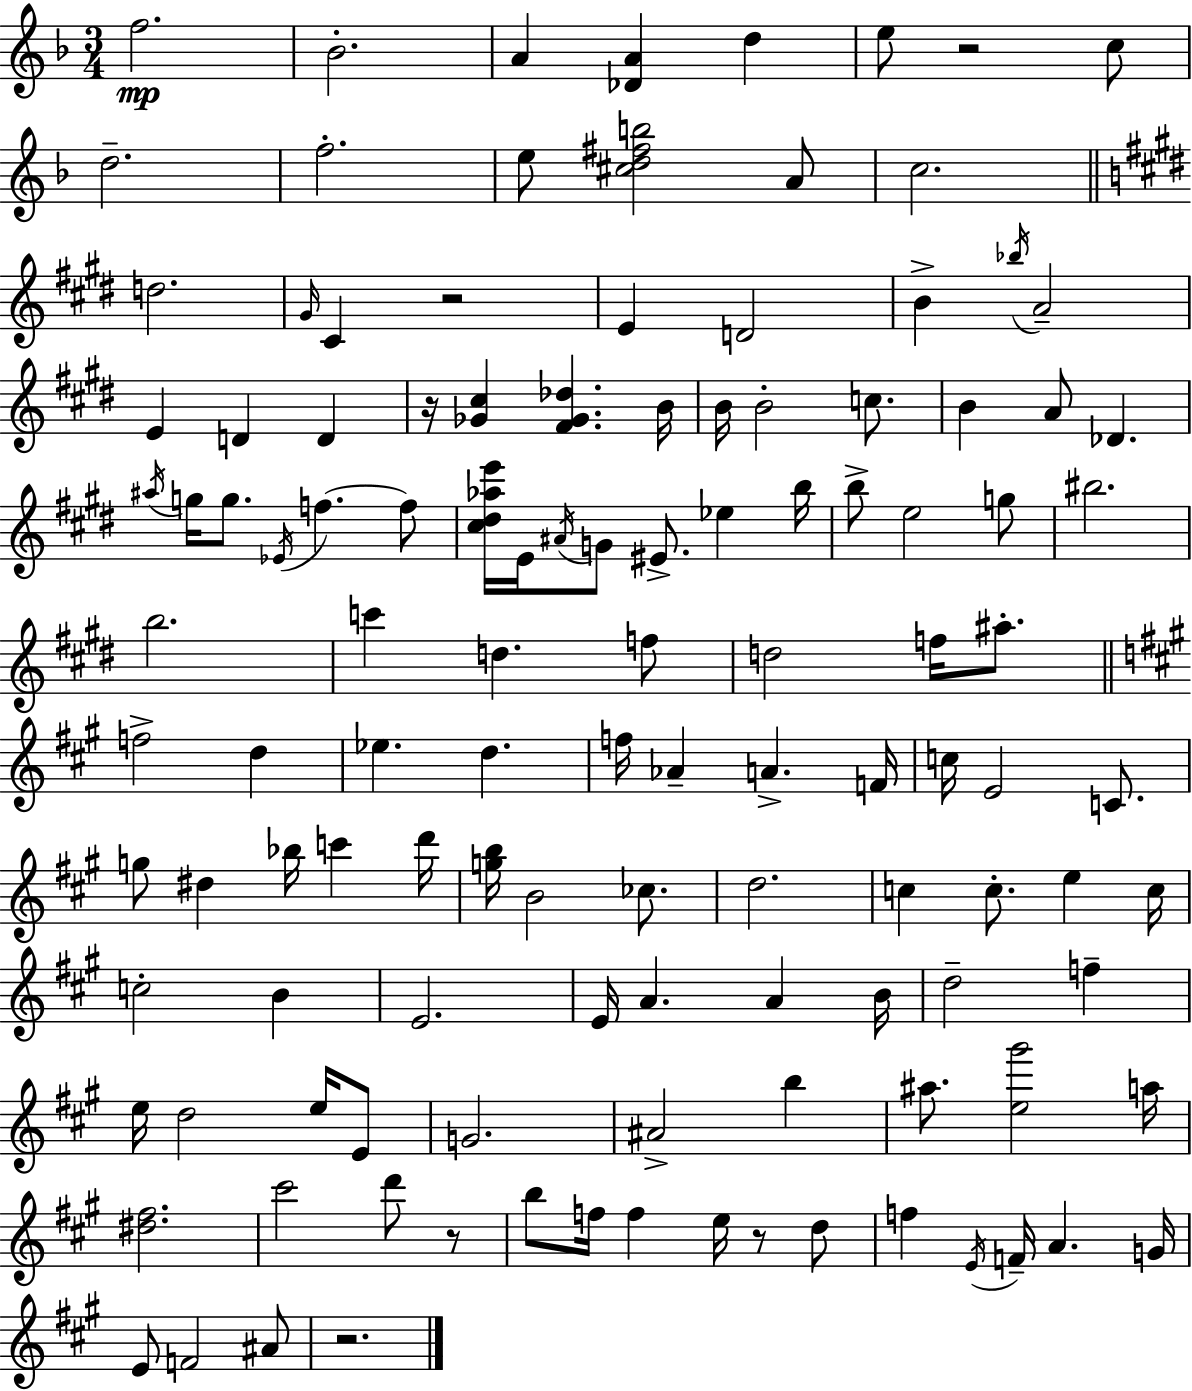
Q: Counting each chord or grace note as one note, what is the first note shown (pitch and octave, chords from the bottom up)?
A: F5